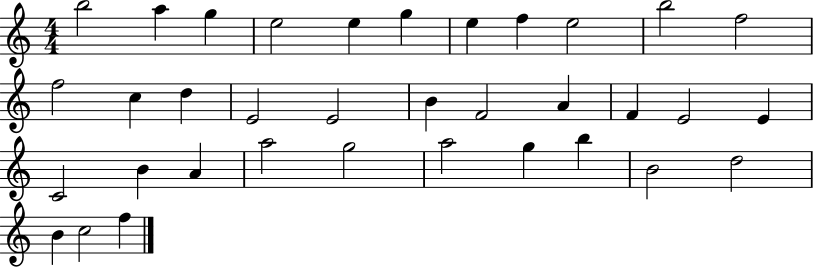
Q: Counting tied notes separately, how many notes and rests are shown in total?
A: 35